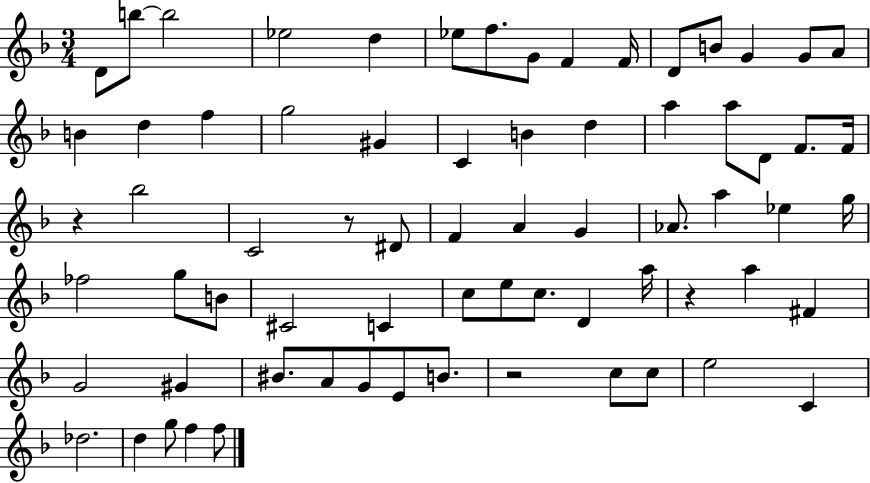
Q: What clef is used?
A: treble